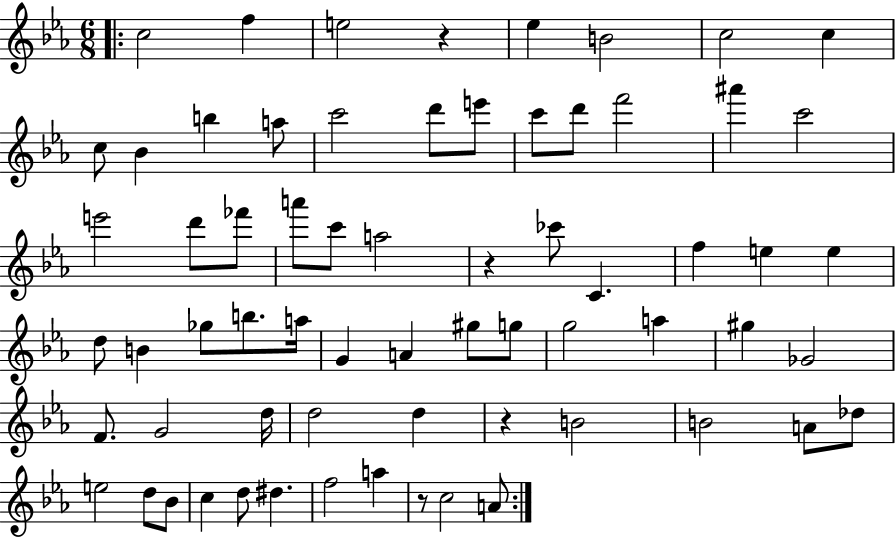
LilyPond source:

{
  \clef treble
  \numericTimeSignature
  \time 6/8
  \key ees \major
  \repeat volta 2 { \bar ".|:" c''2 f''4 | e''2 r4 | ees''4 b'2 | c''2 c''4 | \break c''8 bes'4 b''4 a''8 | c'''2 d'''8 e'''8 | c'''8 d'''8 f'''2 | ais'''4 c'''2 | \break e'''2 d'''8 fes'''8 | a'''8 c'''8 a''2 | r4 ces'''8 c'4. | f''4 e''4 e''4 | \break d''8 b'4 ges''8 b''8. a''16 | g'4 a'4 gis''8 g''8 | g''2 a''4 | gis''4 ges'2 | \break f'8. g'2 d''16 | d''2 d''4 | r4 b'2 | b'2 a'8 des''8 | \break e''2 d''8 bes'8 | c''4 d''8 dis''4. | f''2 a''4 | r8 c''2 a'8 | \break }
}